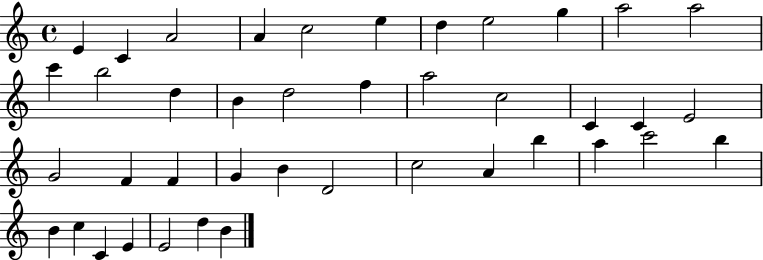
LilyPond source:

{
  \clef treble
  \time 4/4
  \defaultTimeSignature
  \key c \major
  e'4 c'4 a'2 | a'4 c''2 e''4 | d''4 e''2 g''4 | a''2 a''2 | \break c'''4 b''2 d''4 | b'4 d''2 f''4 | a''2 c''2 | c'4 c'4 e'2 | \break g'2 f'4 f'4 | g'4 b'4 d'2 | c''2 a'4 b''4 | a''4 c'''2 b''4 | \break b'4 c''4 c'4 e'4 | e'2 d''4 b'4 | \bar "|."
}